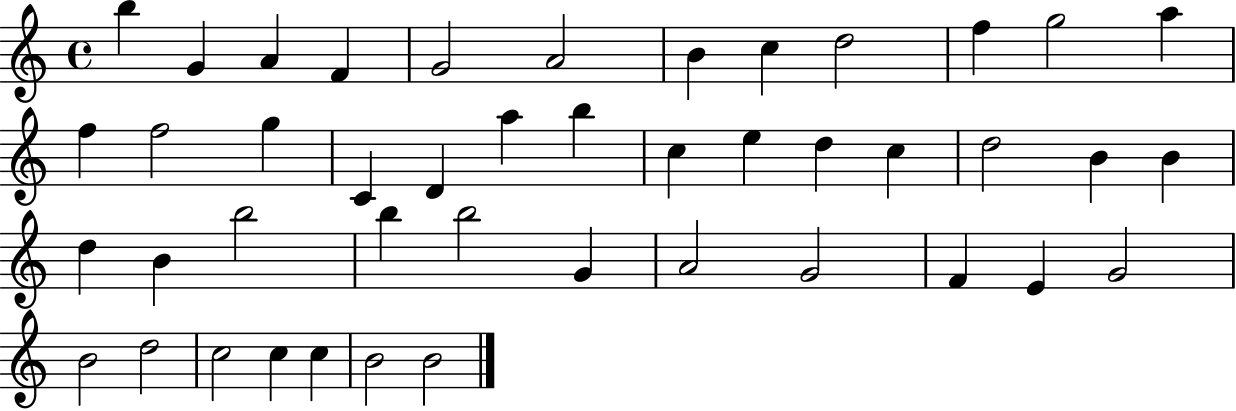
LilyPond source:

{
  \clef treble
  \time 4/4
  \defaultTimeSignature
  \key c \major
  b''4 g'4 a'4 f'4 | g'2 a'2 | b'4 c''4 d''2 | f''4 g''2 a''4 | \break f''4 f''2 g''4 | c'4 d'4 a''4 b''4 | c''4 e''4 d''4 c''4 | d''2 b'4 b'4 | \break d''4 b'4 b''2 | b''4 b''2 g'4 | a'2 g'2 | f'4 e'4 g'2 | \break b'2 d''2 | c''2 c''4 c''4 | b'2 b'2 | \bar "|."
}